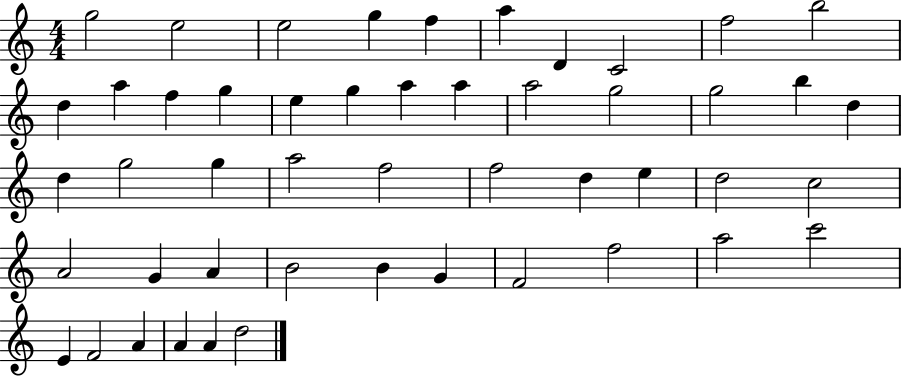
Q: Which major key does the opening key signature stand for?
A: C major